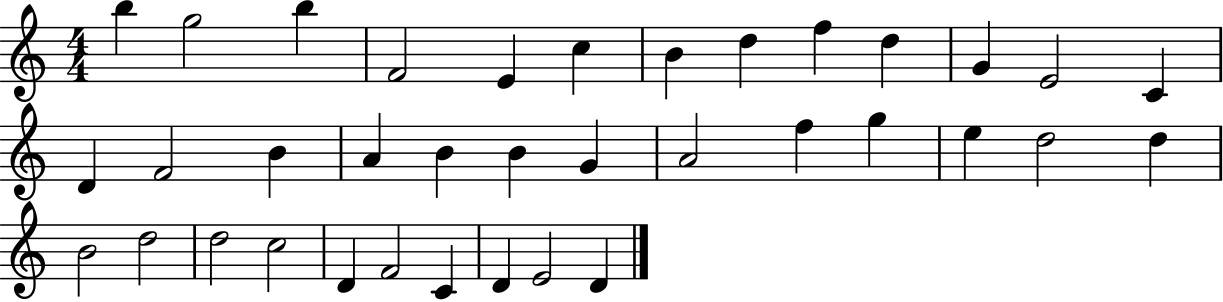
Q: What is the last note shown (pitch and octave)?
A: D4